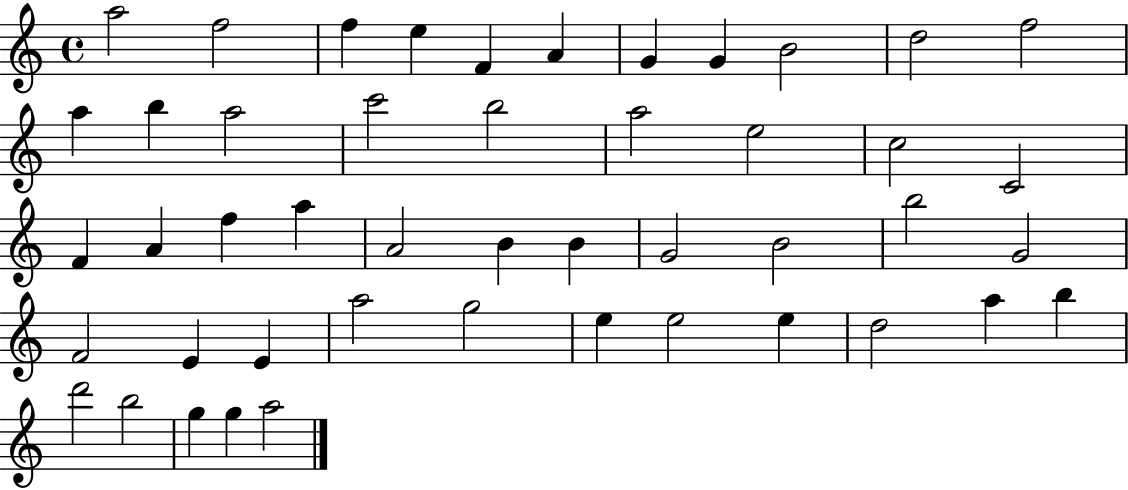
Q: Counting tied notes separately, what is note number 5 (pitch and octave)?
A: F4